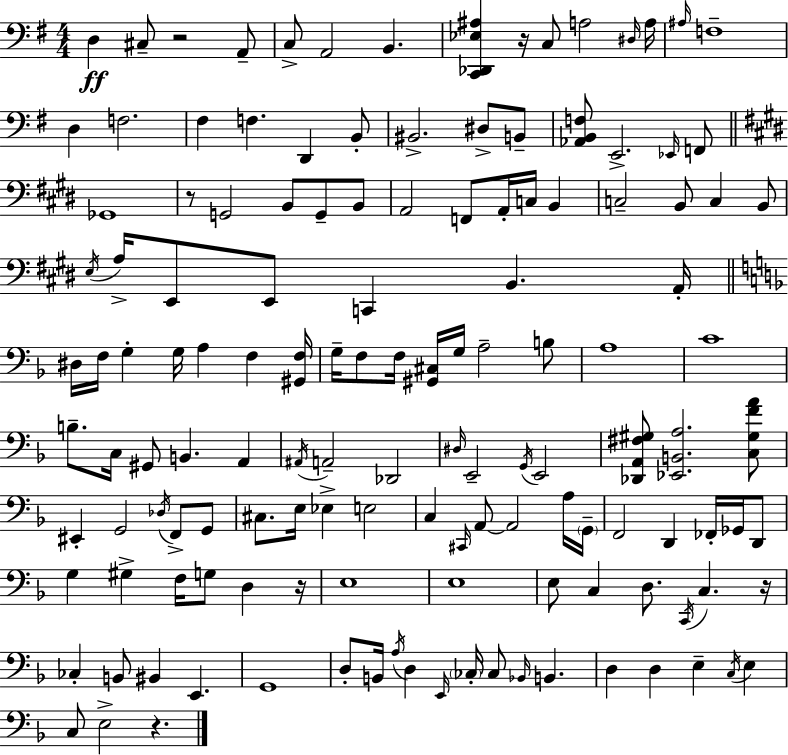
D3/q C#3/e R/h A2/e C3/e A2/h B2/q. [C2,Db2,Eb3,A#3]/q R/s C3/e A3/h {D#3/s} A3/s {A#3/s} F3/w D3/q F3/h. F#3/q F3/q. D2/q B2/e B#2/h. D#3/e B2/e [Ab2,B2,F3]/e E2/h. {Eb2/s} F2/e Gb2/w R/e G2/h B2/e G2/e B2/e A2/h F2/e A2/s C3/s B2/q C3/h B2/e C3/q B2/e {E3/s} A3/s E2/e E2/e C2/q B2/q. A2/s D#3/s F3/s G3/q G3/s A3/q F3/q [G#2,F3]/s G3/s F3/e F3/s [G#2,C#3]/s G3/s A3/h B3/e A3/w C4/w B3/e. C3/s G#2/e B2/q. A2/q {A#2/s} A2/h Db2/h {D#3/s} E2/h {G2/s} E2/h [Db2,A2,F#3,G#3]/e [Eb2,B2,A3]/h. [C3,G#3,F4,A4]/e E#2/q G2/h {Db3/s} F2/e G2/e C#3/e. E3/s Eb3/q E3/h C3/q {C#2/s} A2/e A2/h A3/s G2/s F2/h D2/q Fb2/s Gb2/s D2/e G3/q G#3/q F3/s G3/e D3/q R/s E3/w E3/w E3/e C3/q D3/e. {C2/s} C3/q. R/s Cb3/q B2/e B#2/q E2/q. G2/w D3/e B2/s {A3/s} D3/q {E2/s} Cb3/s Cb3/e {Bb2/s} B2/q. D3/q D3/q E3/q {C3/s} E3/q C3/e E3/h R/q.